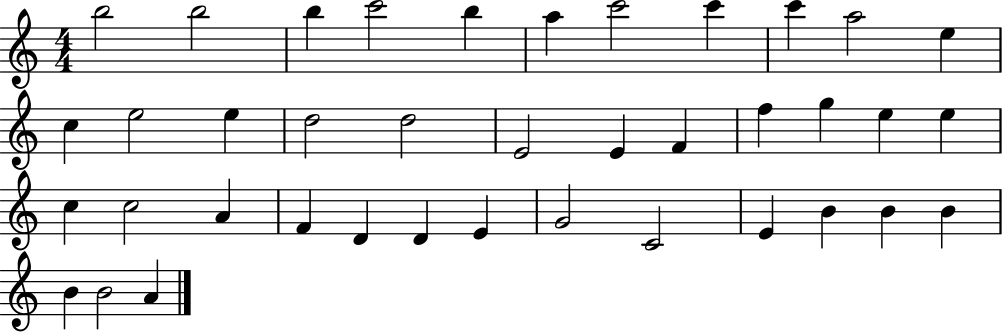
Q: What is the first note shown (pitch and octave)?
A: B5